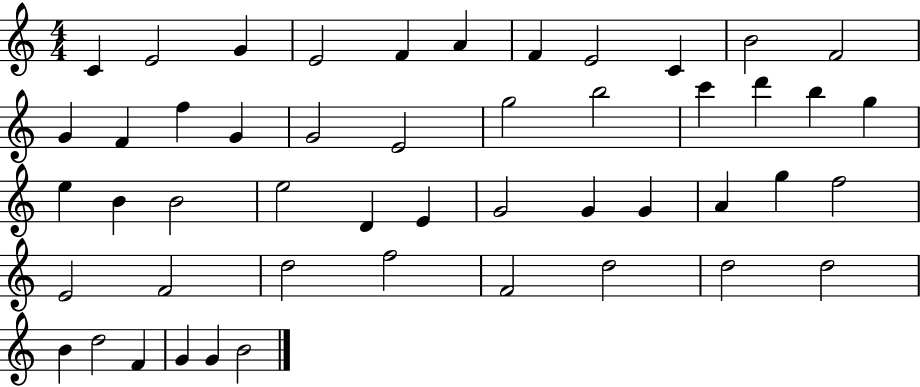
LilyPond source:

{
  \clef treble
  \numericTimeSignature
  \time 4/4
  \key c \major
  c'4 e'2 g'4 | e'2 f'4 a'4 | f'4 e'2 c'4 | b'2 f'2 | \break g'4 f'4 f''4 g'4 | g'2 e'2 | g''2 b''2 | c'''4 d'''4 b''4 g''4 | \break e''4 b'4 b'2 | e''2 d'4 e'4 | g'2 g'4 g'4 | a'4 g''4 f''2 | \break e'2 f'2 | d''2 f''2 | f'2 d''2 | d''2 d''2 | \break b'4 d''2 f'4 | g'4 g'4 b'2 | \bar "|."
}